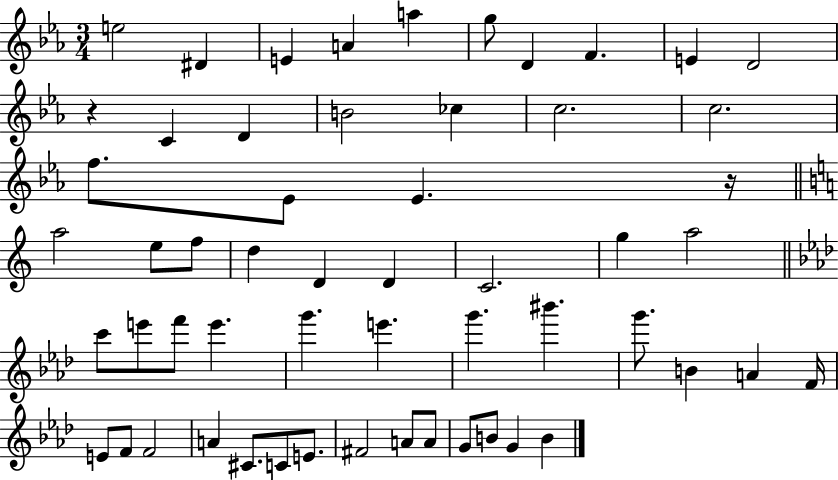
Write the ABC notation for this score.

X:1
T:
M:3/4
L:1/8
K:Eb
=e4 ^D2 | =E2 =A2 =a2 | g D2 F3 | =E2 D4 |
z2 C2 D2 | =B4 _c2 | c6 | c6 |
f3/2 E E3 z/2 ||
K:C
a4 e f | d2 D2 D2 | C6 | g2 a4 ||
K:Fm
c' =e' f' =e'3 | g'3 =e'3 | g'3 ^b'3 | g'3/2 =B2 =A2 F/2 |
=E F F4 | =A2 ^C3/2 =C =E3/2 | ^F4 =A =A | G =B G2 =B2 |]